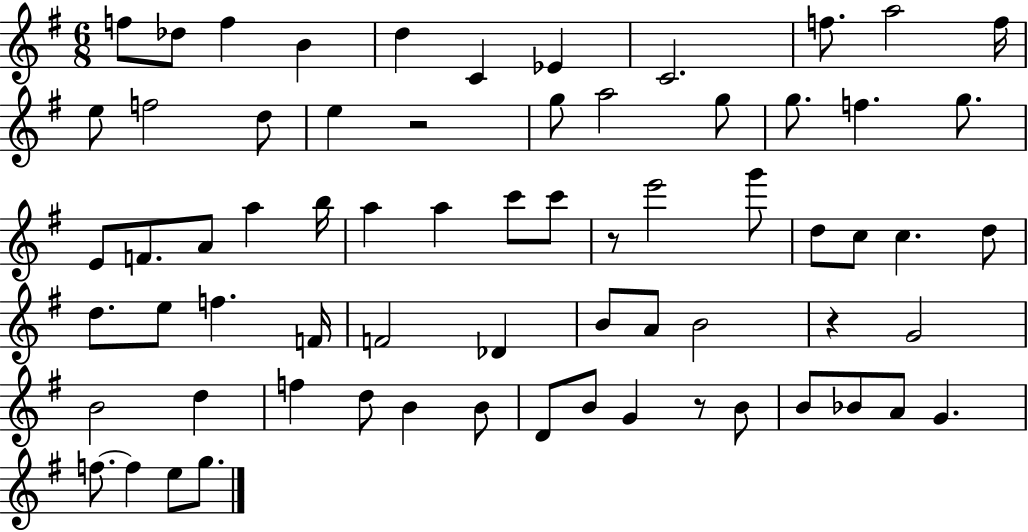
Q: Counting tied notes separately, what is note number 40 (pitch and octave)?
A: F4